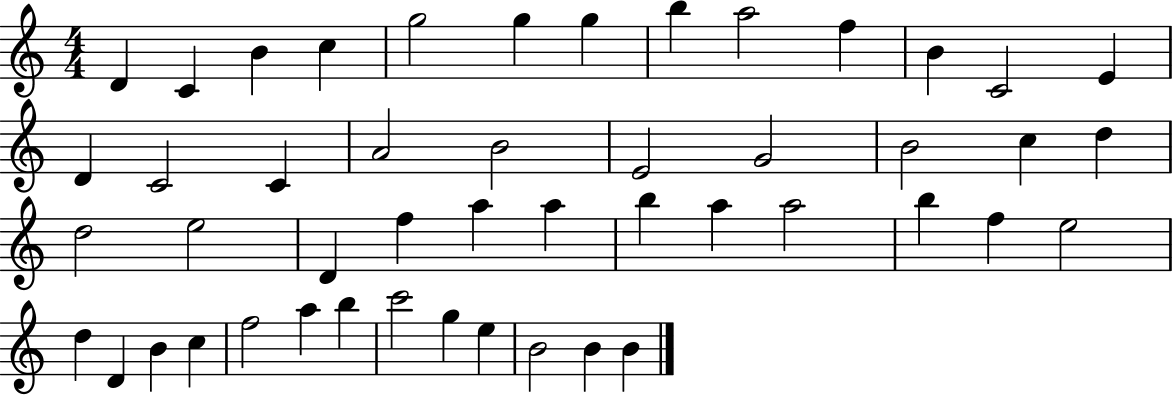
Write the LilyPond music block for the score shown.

{
  \clef treble
  \numericTimeSignature
  \time 4/4
  \key c \major
  d'4 c'4 b'4 c''4 | g''2 g''4 g''4 | b''4 a''2 f''4 | b'4 c'2 e'4 | \break d'4 c'2 c'4 | a'2 b'2 | e'2 g'2 | b'2 c''4 d''4 | \break d''2 e''2 | d'4 f''4 a''4 a''4 | b''4 a''4 a''2 | b''4 f''4 e''2 | \break d''4 d'4 b'4 c''4 | f''2 a''4 b''4 | c'''2 g''4 e''4 | b'2 b'4 b'4 | \break \bar "|."
}